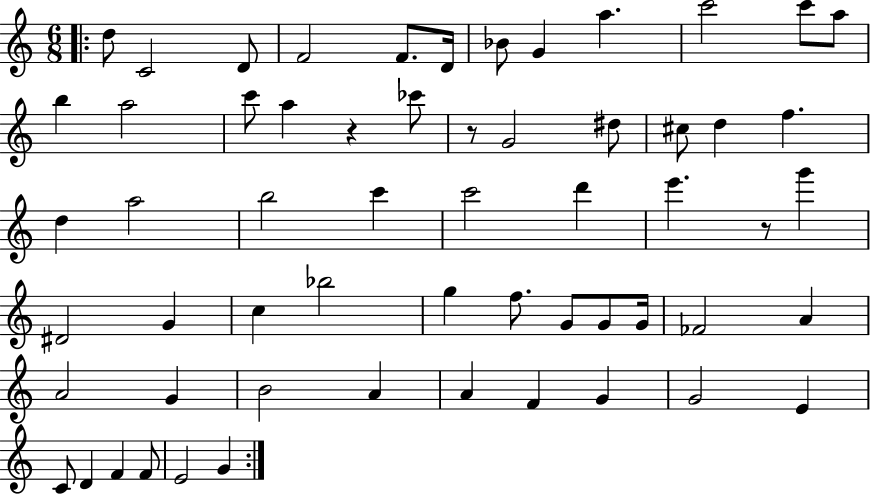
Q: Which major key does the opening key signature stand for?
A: C major